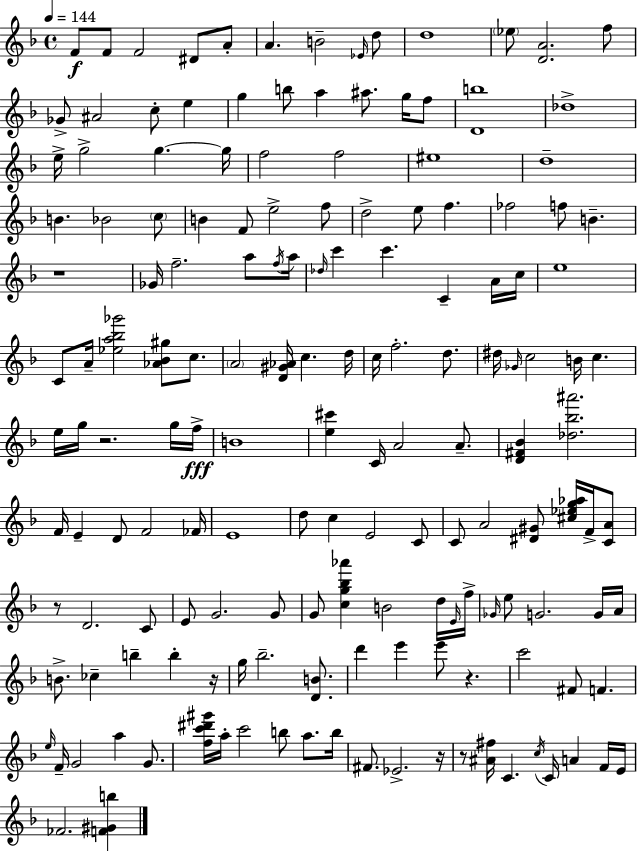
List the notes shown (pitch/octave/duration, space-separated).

F4/e F4/e F4/h D#4/e A4/e A4/q. B4/h {Eb4/s} D5/e D5/w Eb5/e [D4,A4]/h. F5/e Gb4/e A#4/h C5/e E5/q G5/q B5/e A5/q A#5/e. G5/s F5/e [D4,B5]/w Db5/w E5/s G5/h G5/q. G5/s F5/h F5/h E#5/w D5/w B4/q. Bb4/h C5/e B4/q F4/e E5/h F5/e D5/h E5/e F5/q. Fb5/h F5/e B4/q. R/w Gb4/s F5/h. A5/e {F5/s} A5/s {Db5/s} C6/q C6/q. C4/q A4/s C5/s E5/w C4/e A4/s [Eb5,A5,Bb5,Gb6]/h [Ab4,Bb4,G#5]/e C5/e. A4/h [D4,G#4,Ab4]/s C5/q. D5/s C5/s F5/h. D5/e. D#5/s {Gb4/s} C5/h B4/s C5/q. E5/s G5/s R/h. G5/s F5/s B4/w [E5,C#6]/q C4/s A4/h A4/e. [D4,F#4,Bb4]/q [Db5,Bb5,A#6]/h. F4/s E4/q D4/e F4/h Fb4/s E4/w D5/e C5/q E4/h C4/e C4/e A4/h [D#4,G#4]/e [C#5,Eb5,G5,Ab5]/s F4/s [C4,A4]/e R/e D4/h. C4/e E4/e G4/h. G4/e G4/e [C5,G5,Bb5,Ab6]/q B4/h D5/s {E4/s} F5/s {Gb4/s} E5/e G4/h. G4/s A4/s B4/e. Cb5/q B5/q B5/q R/s G5/s Bb5/h. [D4,B4]/e. D6/q E6/q E6/e R/q. C6/h F#4/e F4/q. {E5/s} F4/s G4/h A5/q G4/e. [F5,C6,D#6,G#6]/s A5/s C6/h B5/e A5/e. B5/s F#4/e. Eb4/h. R/s R/e [A#4,F#5]/s C4/q. {C5/s} C4/s A4/q F4/s E4/s Fb4/h. [F4,G#4,B5]/q